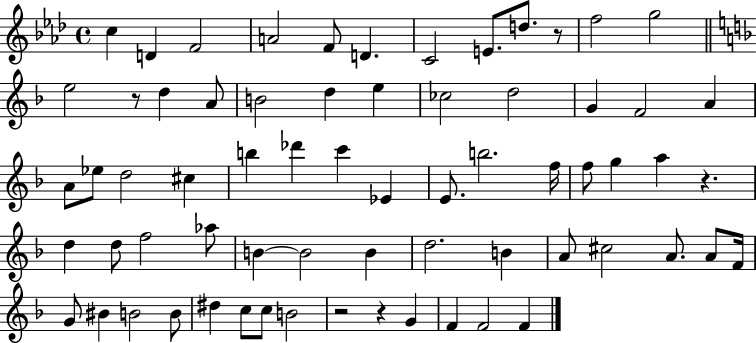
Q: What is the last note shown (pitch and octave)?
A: F4